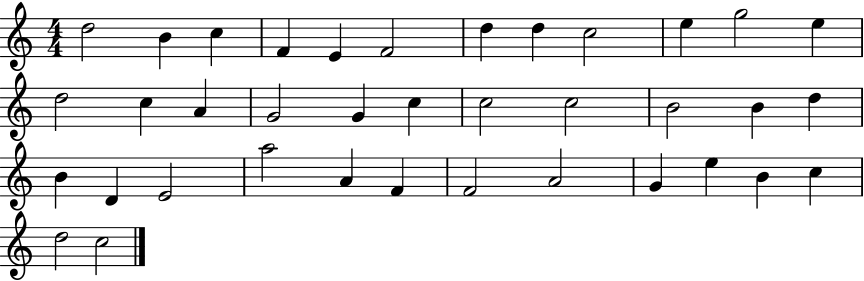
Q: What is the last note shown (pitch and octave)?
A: C5